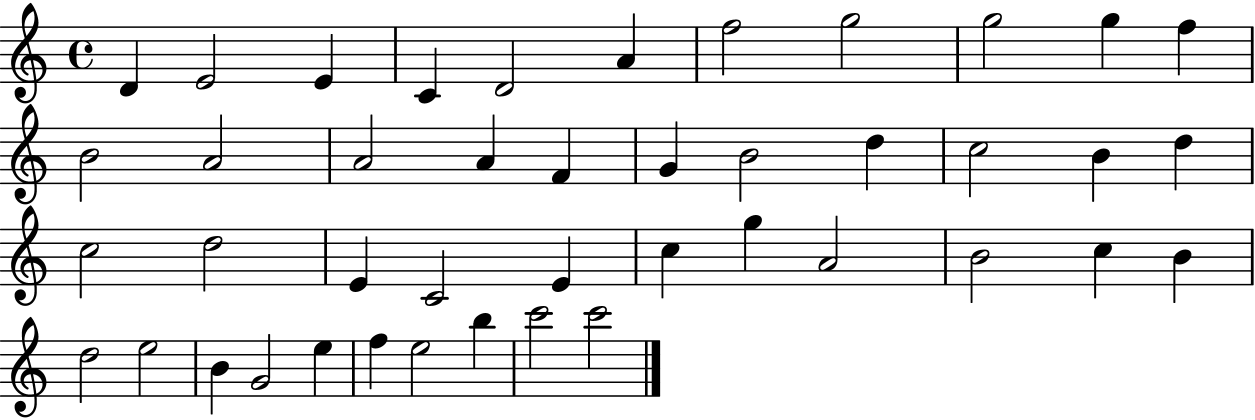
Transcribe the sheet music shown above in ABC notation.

X:1
T:
M:C
L:1/8
K:C
D2 E4 E2 | C2 D4 A2 | f4 g4 | g4 g2 f2 |
B4 A4 | A4 A2 F2 | G2 B4 d2 | c4 B2 d2 |
c4 d4 | E2 C4 E2 | c2 g2 A4 | B4 c2 B2 |
d4 e4 | B2 G4 e2 | f2 e4 b2 | c'4 c'4 |]